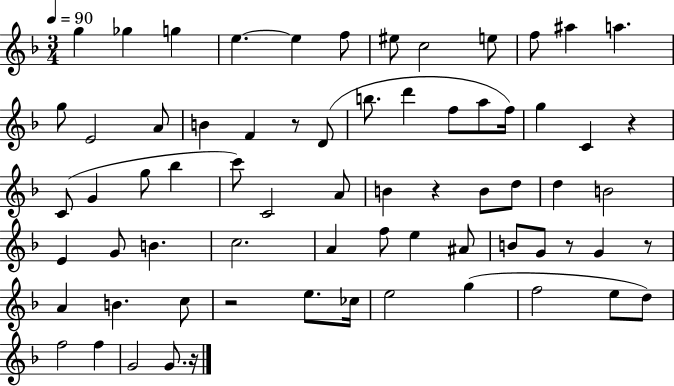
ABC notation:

X:1
T:
M:3/4
L:1/8
Q:1/4=90
K:F
g2 _g2 =g2 | e3- e2 f | ^e c4 =e | f ^a2 =a3 |
g E4 A | =B2 F2 z (D | =b3/2 d'2 f a f/2) | g2 C2 z2 |
(C G2 g b2 | c') C4 A | =B2 z2 =B d | d2 =B4 |
E2 G =B3 | c6 | A2 f e2 ^A | =B G z G2 z |
A2 =B3 c | z4 e3/2 _c/2 | e4 (g2 | f4 e d) |
f4 f2 | G4 G3/2 z/2 |]